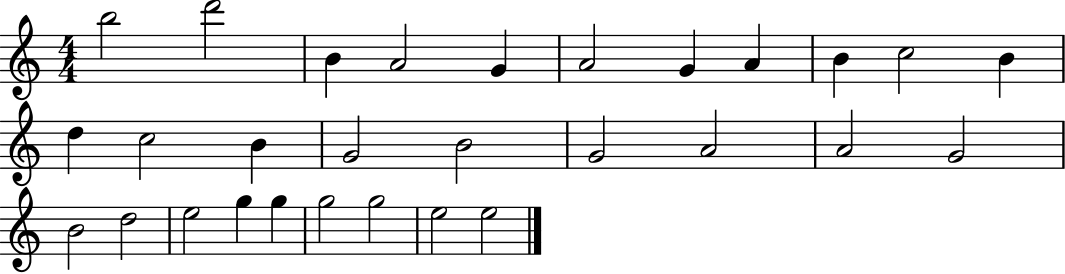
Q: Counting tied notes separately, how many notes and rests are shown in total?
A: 29